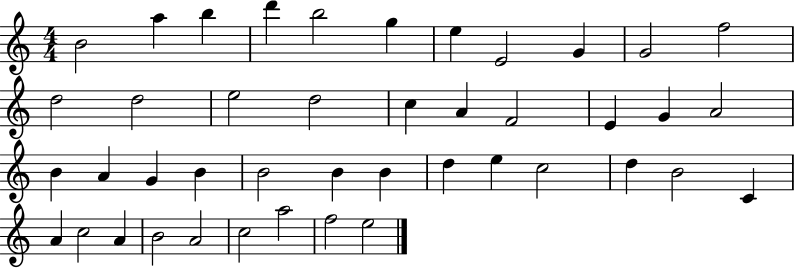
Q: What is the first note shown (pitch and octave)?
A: B4